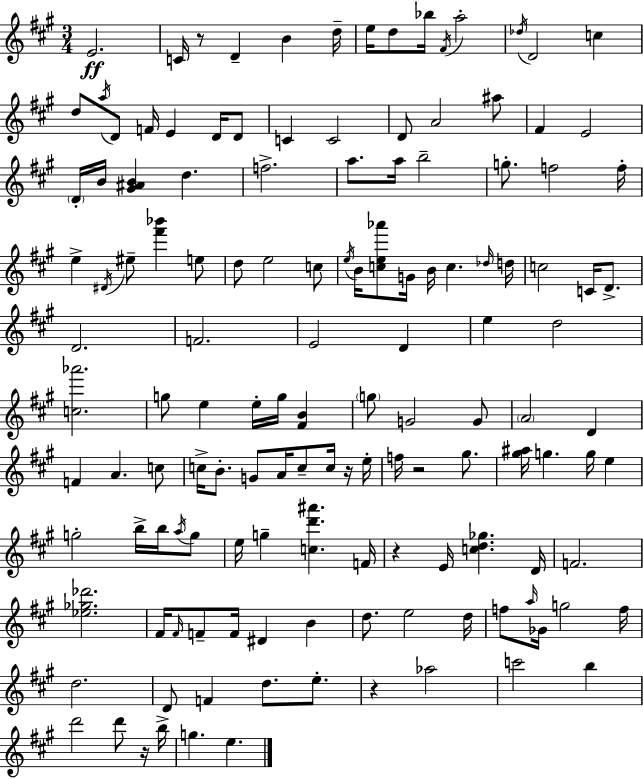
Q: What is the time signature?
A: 3/4